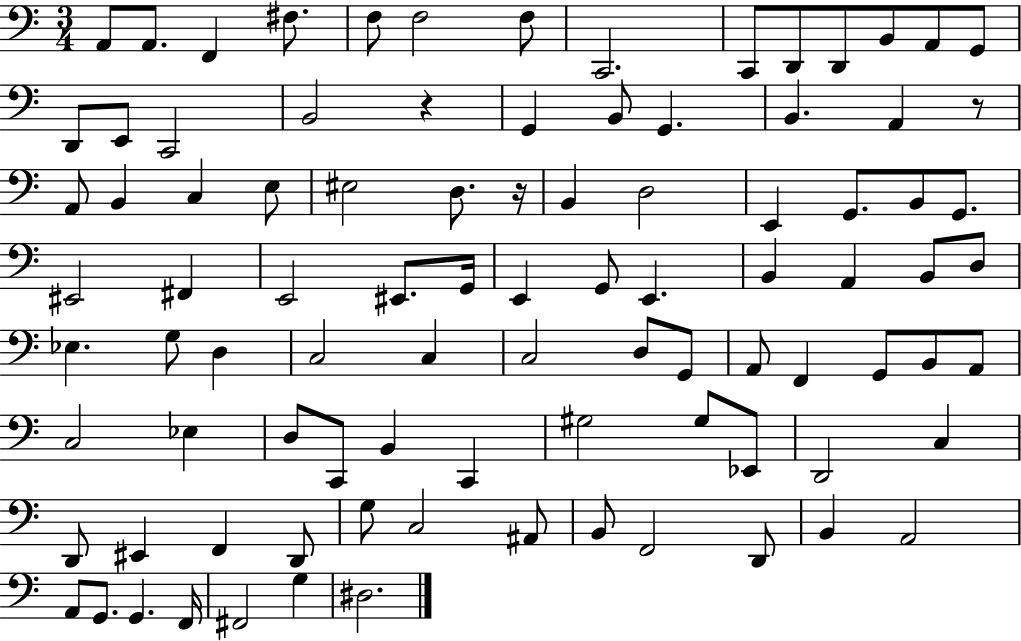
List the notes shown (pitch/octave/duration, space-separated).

A2/e A2/e. F2/q F#3/e. F3/e F3/h F3/e C2/h. C2/e D2/e D2/e B2/e A2/e G2/e D2/e E2/e C2/h B2/h R/q G2/q B2/e G2/q. B2/q. A2/q R/e A2/e B2/q C3/q E3/e E#3/h D3/e. R/s B2/q D3/h E2/q G2/e. B2/e G2/e. E#2/h F#2/q E2/h E#2/e. G2/s E2/q G2/e E2/q. B2/q A2/q B2/e D3/e Eb3/q. G3/e D3/q C3/h C3/q C3/h D3/e G2/e A2/e F2/q G2/e B2/e A2/e C3/h Eb3/q D3/e C2/e B2/q C2/q G#3/h G#3/e Eb2/e D2/h C3/q D2/e E#2/q F2/q D2/e G3/e C3/h A#2/e B2/e F2/h D2/e B2/q A2/h A2/e G2/e. G2/q. F2/s F#2/h G3/q D#3/h.